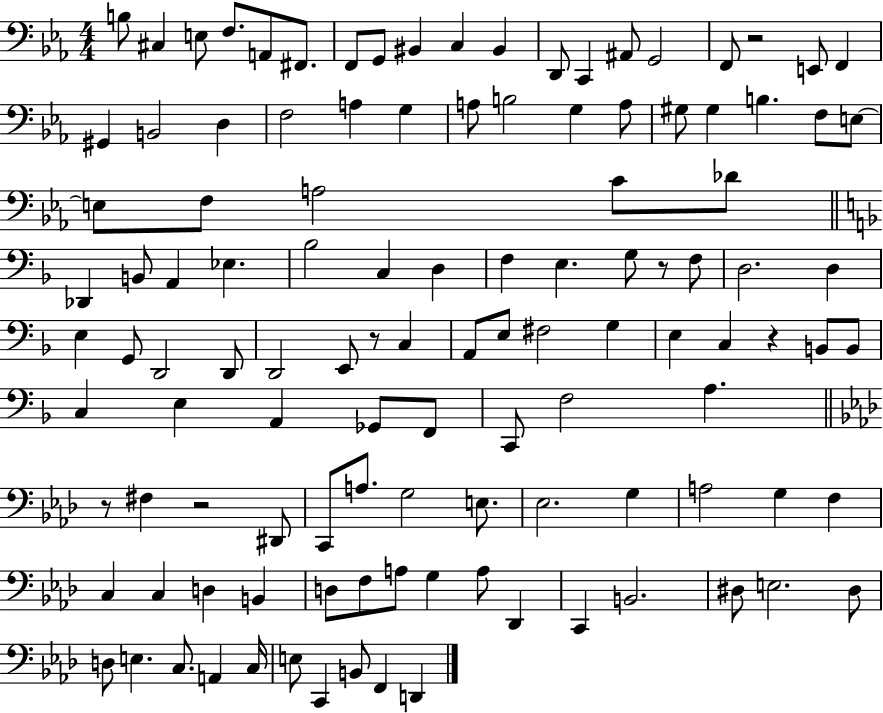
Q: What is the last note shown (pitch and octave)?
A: D2